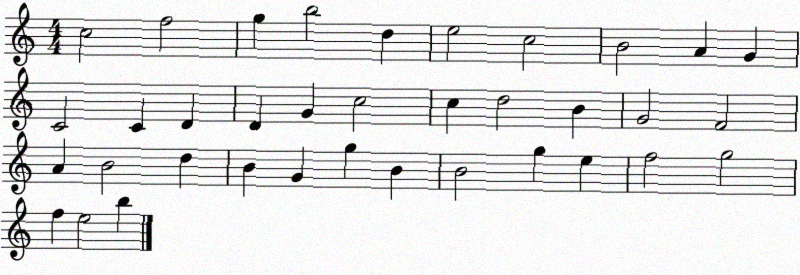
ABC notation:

X:1
T:
M:4/4
L:1/8
K:C
c4 f4 | g2 b4 d2 | e4 c4 | B4 A2 G2 |
C4 C2 D2 | D2 G2 c4 | c2 d4 B2 | G4 F4 |
A2 B4 d2 | B2 G2 g2 B2 | B4 g2 e2 | f4 g4 |
f2 e4 b2 |]